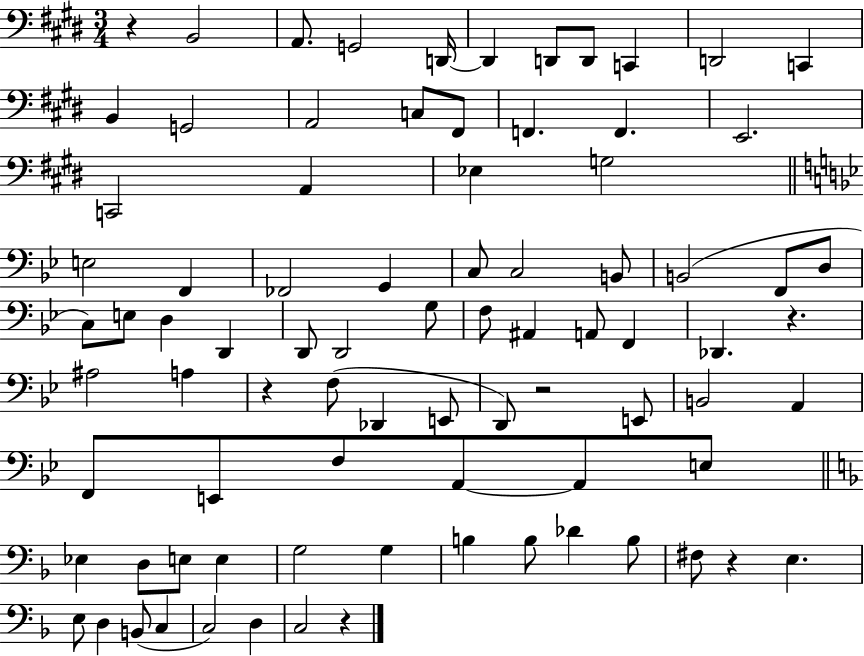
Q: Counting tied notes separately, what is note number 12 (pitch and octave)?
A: G2